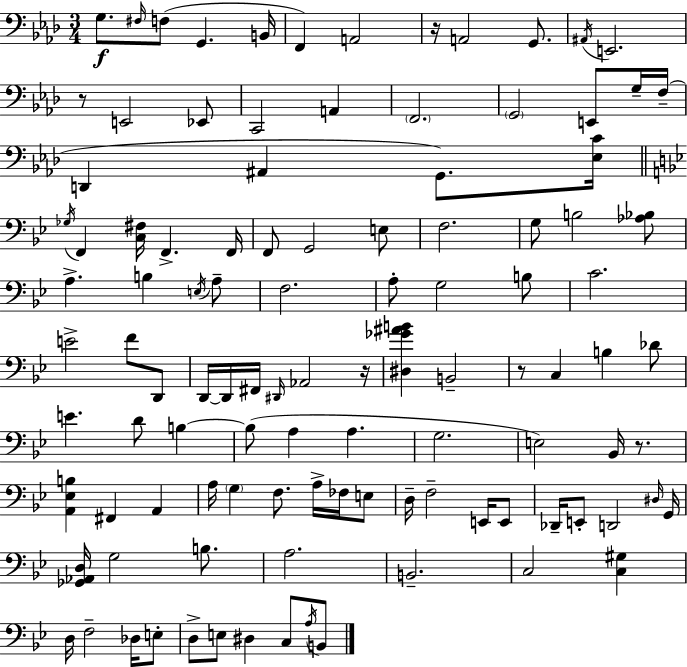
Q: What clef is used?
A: bass